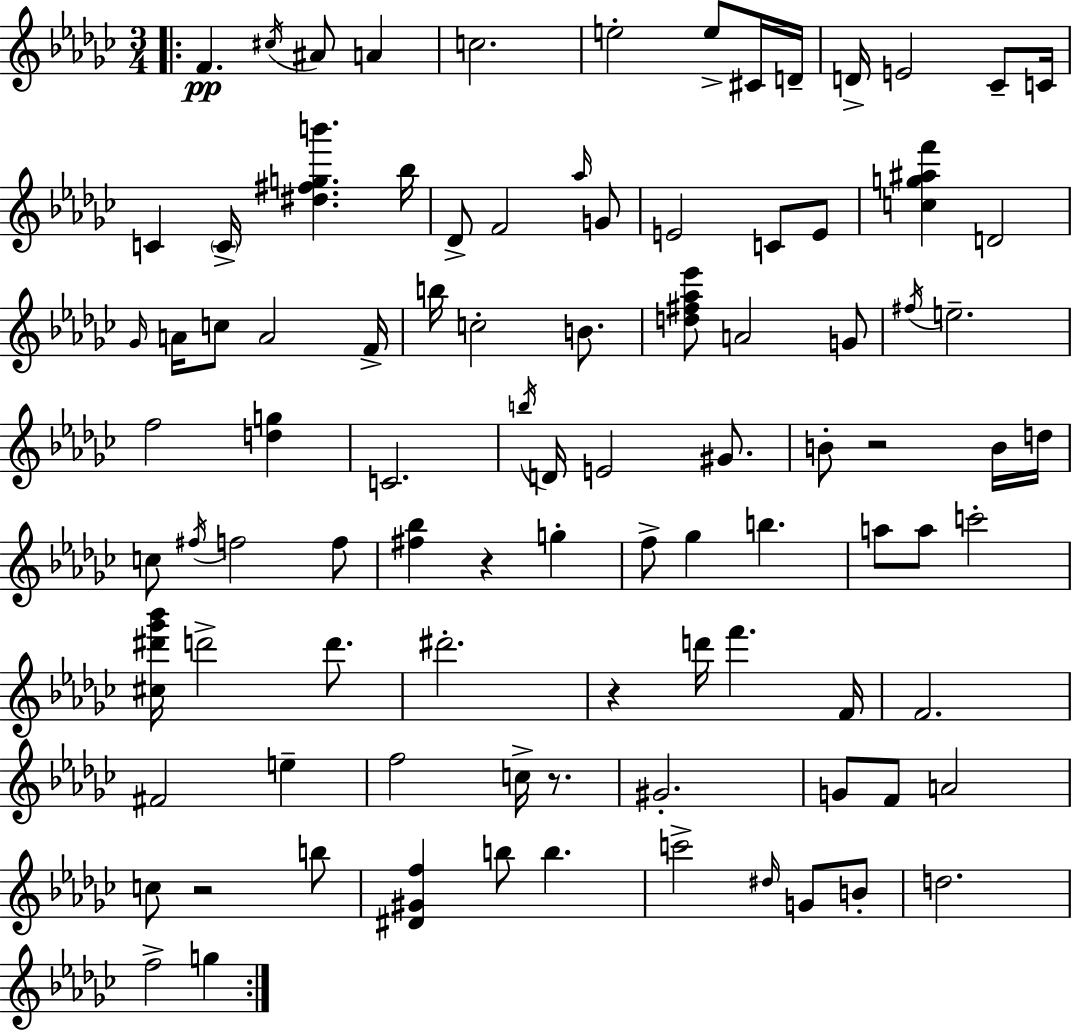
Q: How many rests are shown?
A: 5